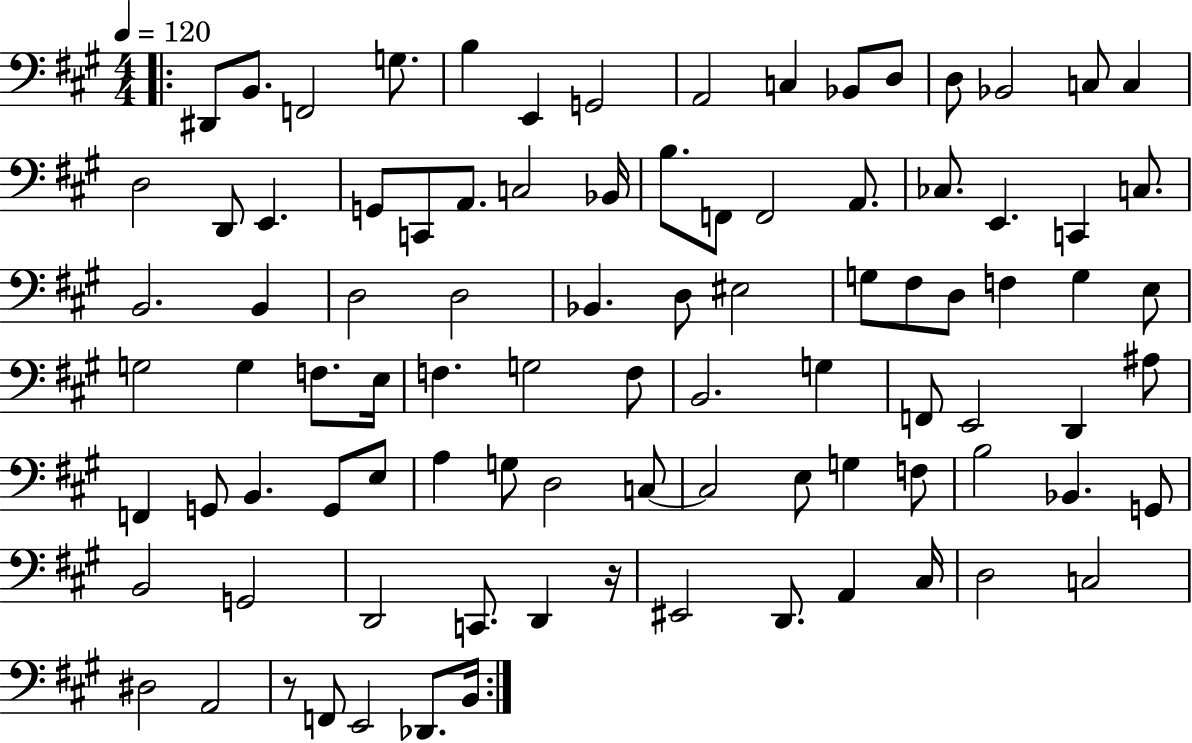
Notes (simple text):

D#2/e B2/e. F2/h G3/e. B3/q E2/q G2/h A2/h C3/q Bb2/e D3/e D3/e Bb2/h C3/e C3/q D3/h D2/e E2/q. G2/e C2/e A2/e. C3/h Bb2/s B3/e. F2/e F2/h A2/e. Cb3/e. E2/q. C2/q C3/e. B2/h. B2/q D3/h D3/h Bb2/q. D3/e E#3/h G3/e F#3/e D3/e F3/q G3/q E3/e G3/h G3/q F3/e. E3/s F3/q. G3/h F3/e B2/h. G3/q F2/e E2/h D2/q A#3/e F2/q G2/e B2/q. G2/e E3/e A3/q G3/e D3/h C3/e C3/h E3/e G3/q F3/e B3/h Bb2/q. G2/e B2/h G2/h D2/h C2/e. D2/q R/s E#2/h D2/e. A2/q C#3/s D3/h C3/h D#3/h A2/h R/e F2/e E2/h Db2/e. B2/s